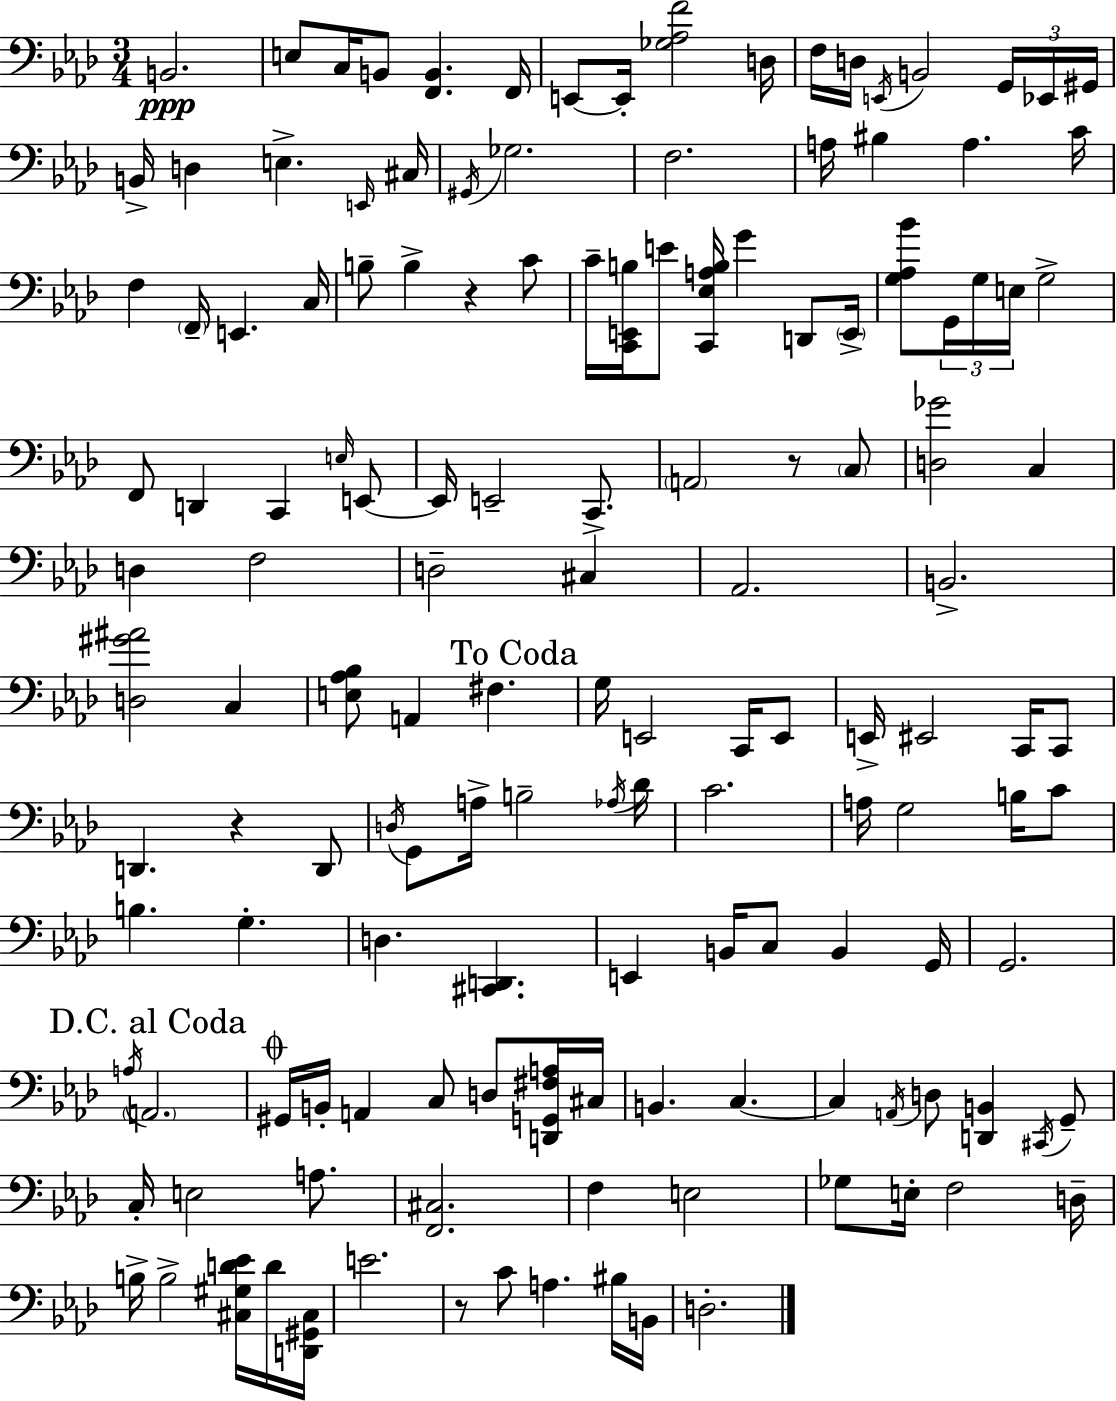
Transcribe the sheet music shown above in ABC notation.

X:1
T:
M:3/4
L:1/8
K:Ab clef=bass
!ppp!=B,,6 | =E, C,/2 =B,, [F,,=B,,]3 F,,/2 | =E,,- .=E,,/2 [_G,A,F]4 =D,/2 | F,/2 =D,/2 {/=E,,/2} =B,,4 (3G,,/2 _E,,/2 ^G,,/2 |
!accent!=B,,/2 =D,2 !accent!=E,3 {=E,,/2} ^C,/2 | {/^G,,/2} _G,6 | F,6 | =A,/2 ^B,2 =A,3 C/2 |
F,2 !tenuto!F,,/2 =E,,3 C,/2 | !tenuto!=B, !accent!=B,2 z2 C | !tenuto!C/2 [C,,=E,,=B,]/2 =E [C,,_E,=A,=B,]/2 G2 =D,, !accent!=E,,/2 | [G,A,B] (3G,,/2 G,/2 =E,/2 !accent!G,4 |
F,, =D,,2 C,,2 {=E,/2} =E,,- | =E,,/2 !tenuto!=E,,4 !accent!C,,3/2 | =A,,4 z C, | [=D,_G]4 C,2 |
=D,2 F,4 | !tenuto!=D,4 ^C,2 | A,,6 | !accent!=B,,6 |
[=D,^G^A]4 C,2 | [=E,A,B,] =A,,2 ^F,3 "^To Coda"| G,/2 =E,,4 C,,/2 =E,, | !accent!=E,,/2 ^E,,4 C,,/2 C,, |
=D,,3 z2 =D,, | {/=D,/2} G,, !accent!=A,/2 !tenuto!=B,4 {/_A,/2} _D/2 | C6 | =A,/2 G,4 =B,/2 C |
=B,3 .G,3 | =D,3 [^C,,=D,,]3 | =E,,2 =B,,/2 C, =B,,2 G,,/2 | G,,6 |
{/=A,/2} =A,,6 "^D.C. al Coda"| !coda!^G,,/2 .=B,,/2 =A,,2 C, =D, [=D,,=G,,^F,=A,]/2 ^C,/2 | =B,,3 C,3- | C,2 {/=A,,/2} =D, [=D,,=B,,]2 {/^C,,/2} !tenuto!G,, |
.C,/2 =E,4 =A,3/2 | [F,,^C,]6 | F,2 =E,4 | _G, .=E,/2 F,4 !tenuto!=D,/2 |
!accent!=B,/2 !accent!=B,4 [^C,^G,=DE]/2 =D/2 [=D,,^G,,^C,]/2 | =E6 | z C =A,3 ^B,/2 =B,,/2 | .=D,6 |]